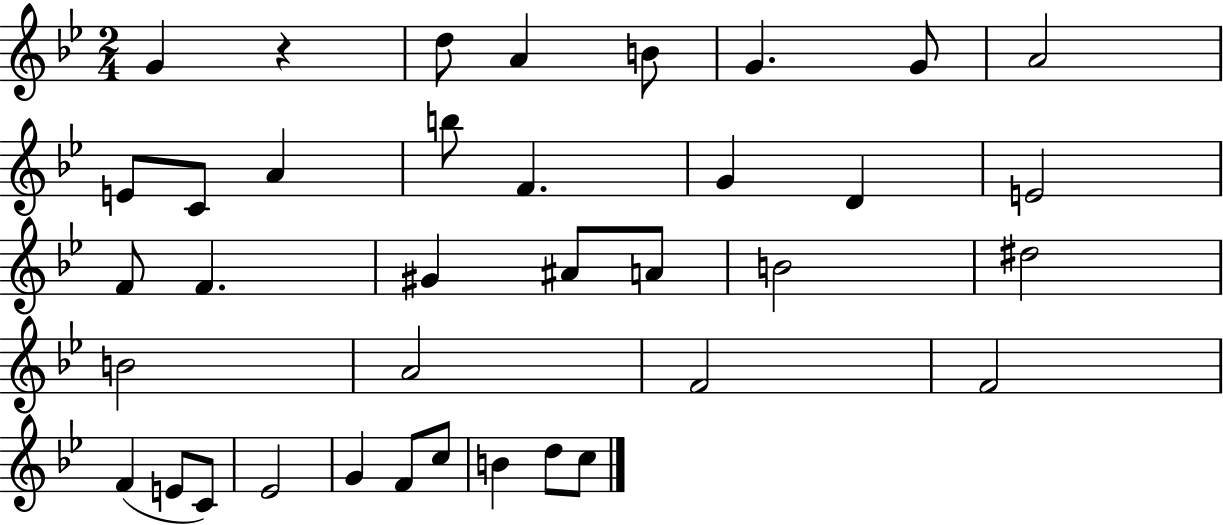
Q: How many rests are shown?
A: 1